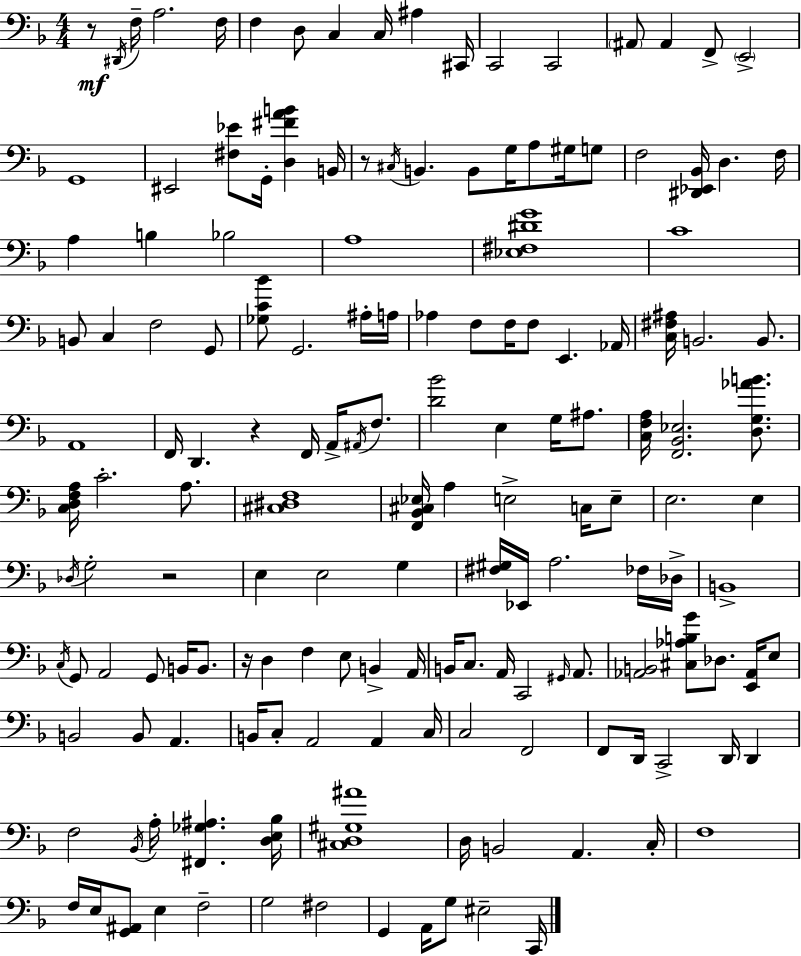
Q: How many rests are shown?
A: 5